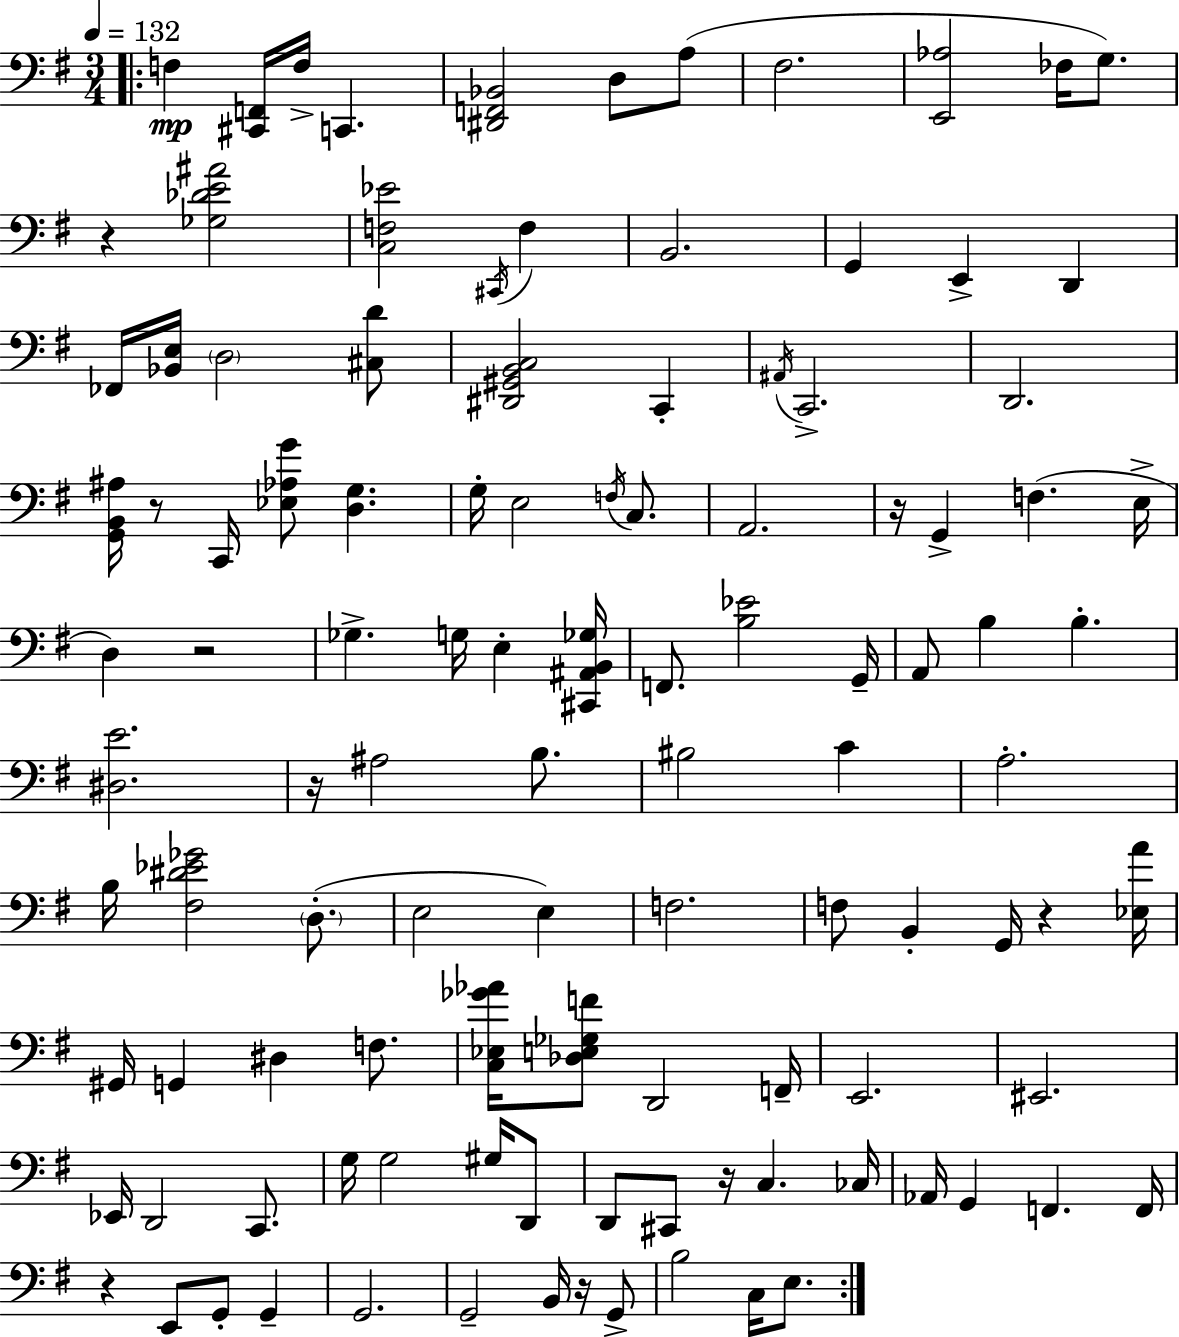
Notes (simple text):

F3/q [C#2,F2]/s F3/s C2/q. [D#2,F2,Bb2]/h D3/e A3/e F#3/h. [E2,Ab3]/h Fb3/s G3/e. R/q [Gb3,Db4,E4,A#4]/h [C3,F3,Eb4]/h {C#2/s} F3/q B2/h. G2/q E2/q D2/q Fb2/s [Bb2,E3]/s D3/h [C#3,D4]/e [D#2,G#2,B2,C3]/h C2/q {A#2/s} C2/h. D2/h. [G2,B2,A#3]/s R/e C2/s [Eb3,Ab3,G4]/e [D3,G3]/q. G3/s E3/h {F3/s} C3/e. A2/h. R/s G2/q F3/q. E3/s D3/q R/h Gb3/q. G3/s E3/q [C#2,A#2,B2,Gb3]/s F2/e. [B3,Eb4]/h G2/s A2/e B3/q B3/q. [D#3,E4]/h. R/s A#3/h B3/e. B#3/h C4/q A3/h. B3/s [F#3,D#4,Eb4,Gb4]/h D3/e. E3/h E3/q F3/h. F3/e B2/q G2/s R/q [Eb3,A4]/s G#2/s G2/q D#3/q F3/e. [C3,Eb3,Gb4,Ab4]/s [Db3,E3,Gb3,F4]/e D2/h F2/s E2/h. E#2/h. Eb2/s D2/h C2/e. G3/s G3/h G#3/s D2/e D2/e C#2/e R/s C3/q. Cb3/s Ab2/s G2/q F2/q. F2/s R/q E2/e G2/e G2/q G2/h. G2/h B2/s R/s G2/e B3/h C3/s E3/e.